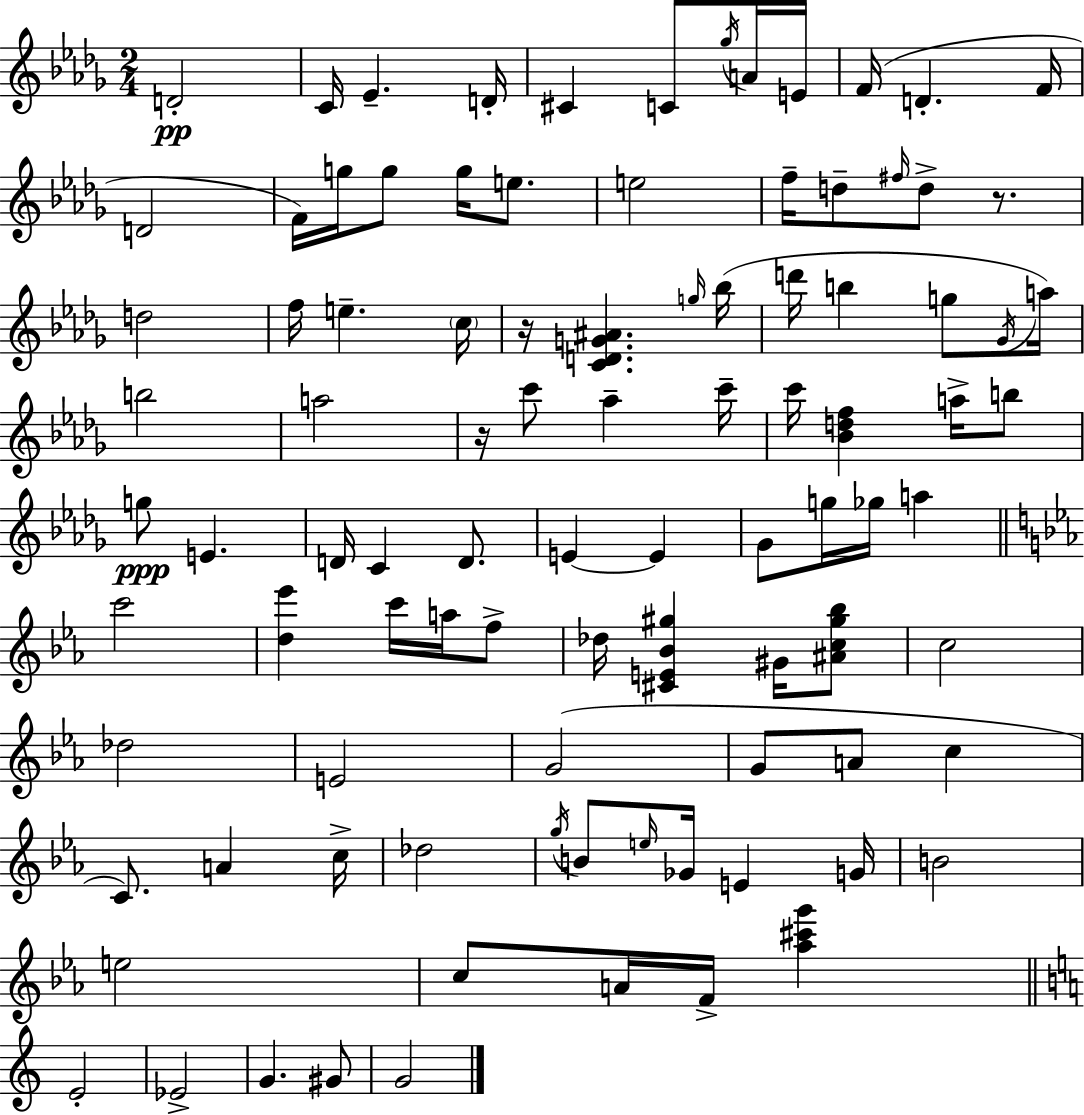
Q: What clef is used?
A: treble